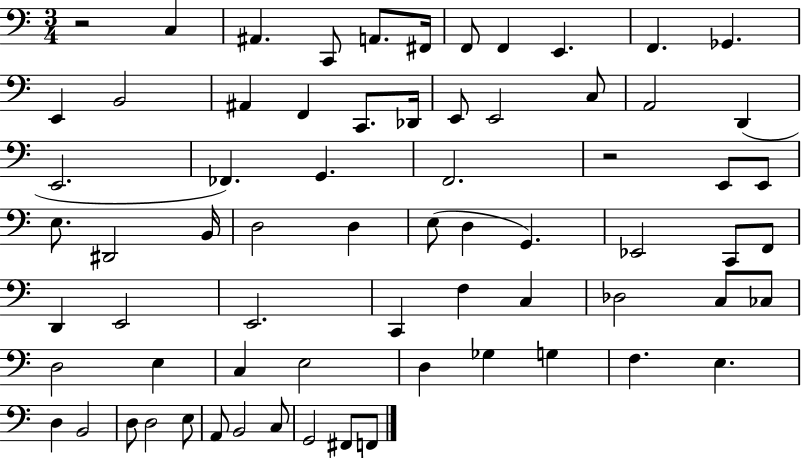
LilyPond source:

{
  \clef bass
  \numericTimeSignature
  \time 3/4
  \key c \major
  r2 c4 | ais,4. c,8 a,8. fis,16 | f,8 f,4 e,4. | f,4. ges,4. | \break e,4 b,2 | ais,4 f,4 c,8. des,16 | e,8 e,2 c8 | a,2 d,4( | \break e,2. | fes,4.) g,4. | f,2. | r2 e,8 e,8 | \break e8. dis,2 b,16 | d2 d4 | e8( d4 g,4.) | ees,2 c,8 f,8 | \break d,4 e,2 | e,2. | c,4 f4 c4 | des2 c8 ces8 | \break d2 e4 | c4 e2 | d4 ges4 g4 | f4. e4. | \break d4 b,2 | d8 d2 e8 | a,8 b,2 c8 | g,2 fis,8 f,8 | \break \bar "|."
}